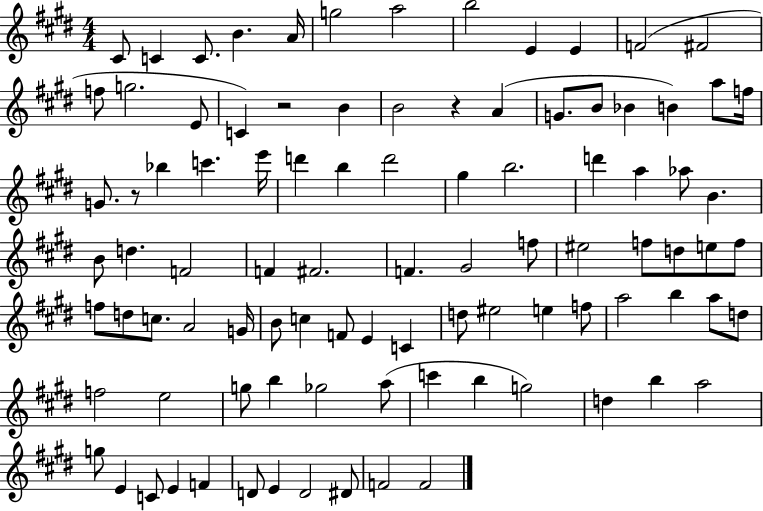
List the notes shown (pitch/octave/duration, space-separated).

C#4/e C4/q C4/e. B4/q. A4/s G5/h A5/h B5/h E4/q E4/q F4/h F#4/h F5/e G5/h. E4/e C4/q R/h B4/q B4/h R/q A4/q G4/e. B4/e Bb4/q B4/q A5/e F5/s G4/e. R/e Bb5/q C6/q. E6/s D6/q B5/q D6/h G#5/q B5/h. D6/q A5/q Ab5/e B4/q. B4/e D5/q. F4/h F4/q F#4/h. F4/q. G#4/h F5/e E#5/h F5/e D5/e E5/e F5/e F5/e D5/e C5/e. A4/h G4/s B4/e C5/q F4/e E4/q C4/q D5/e E#5/h E5/q F5/e A5/h B5/q A5/e D5/e F5/h E5/h G5/e B5/q Gb5/h A5/e C6/q B5/q G5/h D5/q B5/q A5/h G5/e E4/q C4/e E4/q F4/q D4/e E4/q D4/h D#4/e F4/h F4/h